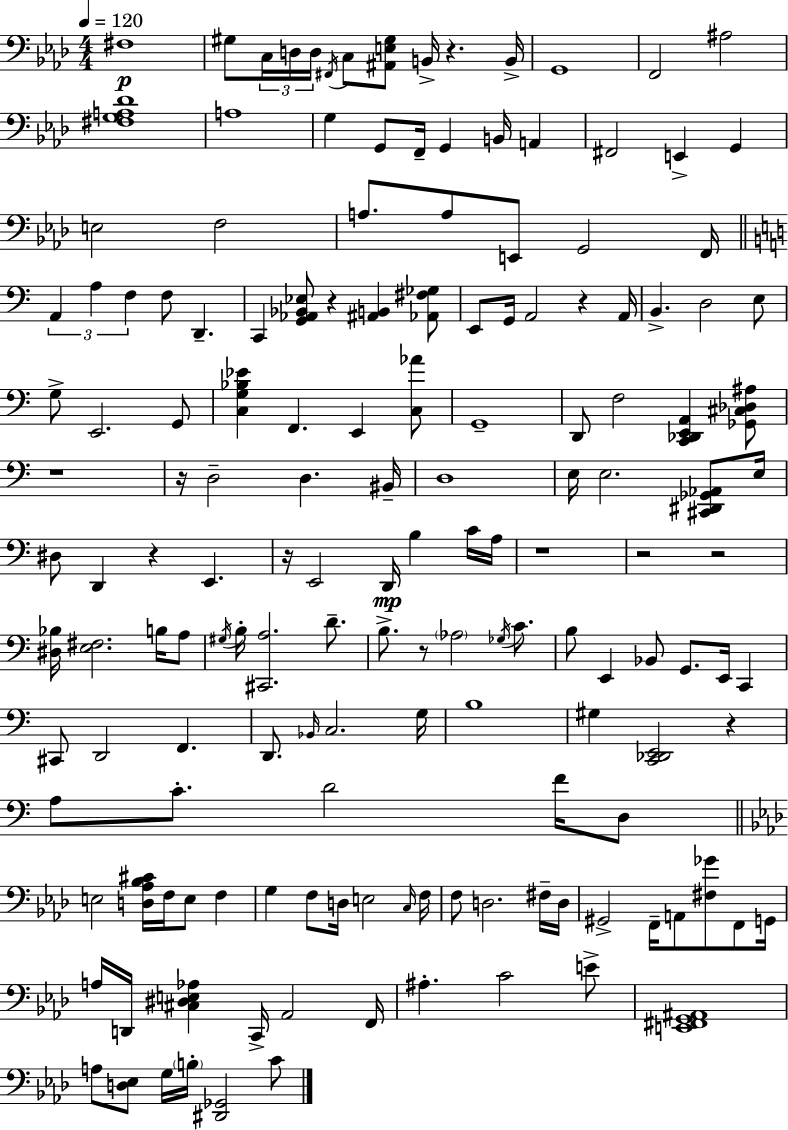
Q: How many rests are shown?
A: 12